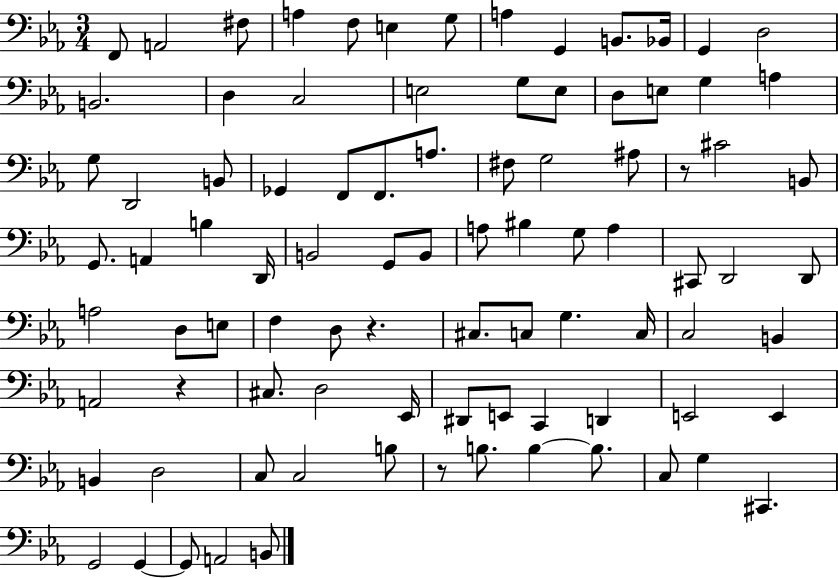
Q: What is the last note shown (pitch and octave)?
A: B2